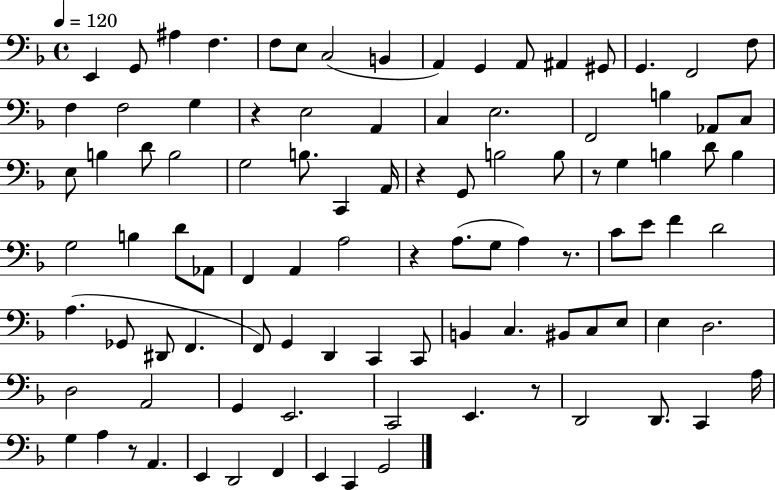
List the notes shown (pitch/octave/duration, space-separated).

E2/q G2/e A#3/q F3/q. F3/e E3/e C3/h B2/q A2/q G2/q A2/e A#2/q G#2/e G2/q. F2/h F3/e F3/q F3/h G3/q R/q E3/h A2/q C3/q E3/h. F2/h B3/q Ab2/e C3/e E3/e B3/q D4/e B3/h G3/h B3/e. C2/q A2/s R/q G2/e B3/h B3/e R/e G3/q B3/q D4/e B3/q G3/h B3/q D4/e Ab2/e F2/q A2/q A3/h R/q A3/e. G3/e A3/q R/e. C4/e E4/e F4/q D4/h A3/q. Gb2/e D#2/e F2/q. F2/e G2/q D2/q C2/q C2/e B2/q C3/q. B#2/e C3/e E3/e E3/q D3/h. D3/h A2/h G2/q E2/h. C2/h E2/q. R/e D2/h D2/e. C2/q A3/s G3/q A3/q R/e A2/q. E2/q D2/h F2/q E2/q C2/q G2/h